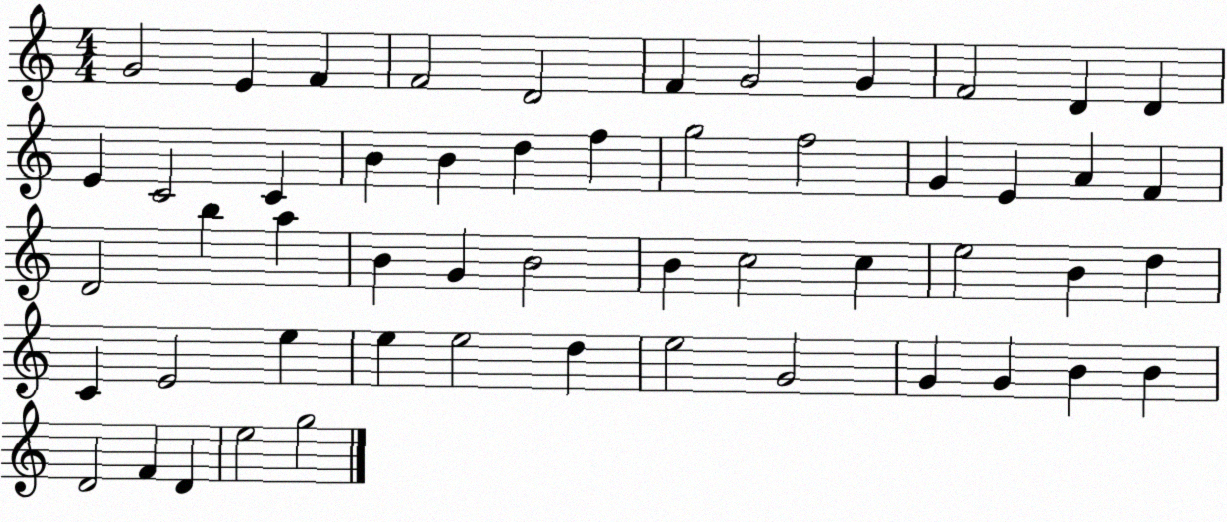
X:1
T:
M:4/4
L:1/8
K:C
G4 E2 F2 | F4 D4 | F2 G4 G2 | F4 D2 D2 |
E2 C4 C2 | B2 B2 d2 f2 | g4 f4 | G2 E2 A2 F2 |
D4 b2 a2 | B2 G2 B4 | B2 c4 c2 | e4 B2 d2 |
C2 E4 e2 | e2 e4 d2 | e4 G4 | G2 G2 B2 B2 |
D4 F2 D2 | e4 g4 |]